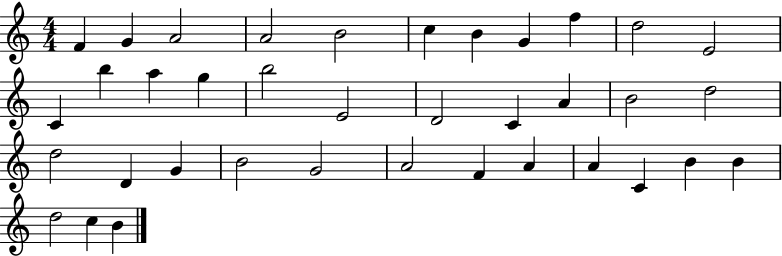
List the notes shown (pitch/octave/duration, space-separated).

F4/q G4/q A4/h A4/h B4/h C5/q B4/q G4/q F5/q D5/h E4/h C4/q B5/q A5/q G5/q B5/h E4/h D4/h C4/q A4/q B4/h D5/h D5/h D4/q G4/q B4/h G4/h A4/h F4/q A4/q A4/q C4/q B4/q B4/q D5/h C5/q B4/q